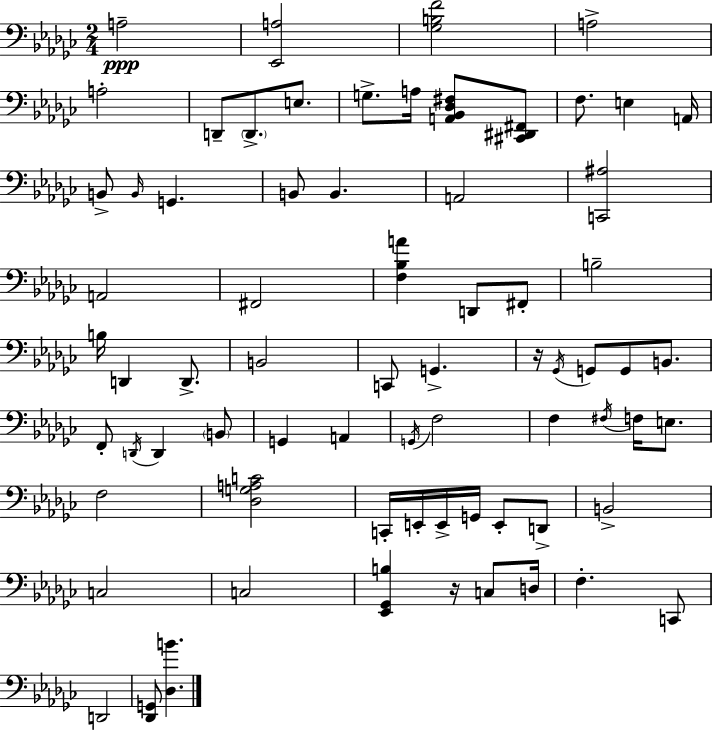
X:1
T:
M:2/4
L:1/8
K:Ebm clef=bass
!ppp!!tenuto!=A,4 | [E,,=A,]4 | [G,=B,F]4 | !accent!=A,4 |
.=A,4 | !tenuto!=D,, !accent!=D,,3/2 =E,3/2 | !accent!=G,3/2 =A,/2 [=A,,B,,D,^F,] [^C,,^D,,^F,,] | F,3/2 =E,2 =A,,/2 |
!accent!=B,, {=B,,/2} =G,,3 | =B,, =B,,3 | =A,,4 | [=C,,^A,]4 |
=A,,4 | ^F,,4 | [F,B,=A]2 =D,, .^F,, | !tenuto!=B,4 |
=B,/2 =D,,2 !accent!=D,,3/2 | =B,,4 | =C,, !accent!=G,,3 | z/2 {/G,,/2} =G,, =G,, =B,,3/2 |
.F,, {/=D,,/2} =D,,2 =B,, | =G,,2 =A,,2 | {/=G,,/2} F,4 | F,2 {/^F,/2} =F,/2 =E,3/2 |
F,4 | [D,=G,=A,=C]4 | .=C,,/2 .=E,,/2 !accent!=E,,/2 =G,,/2 .=E,, !accent!=D,, | !accent!=B,,4 |
=C,4 | =C,4 | [E,,G,,=B,]2 z/2 =C, =D,/2 | .F,3 =C,, |
=D,,4 | [D,,=G,,] [D,=B]3 |]